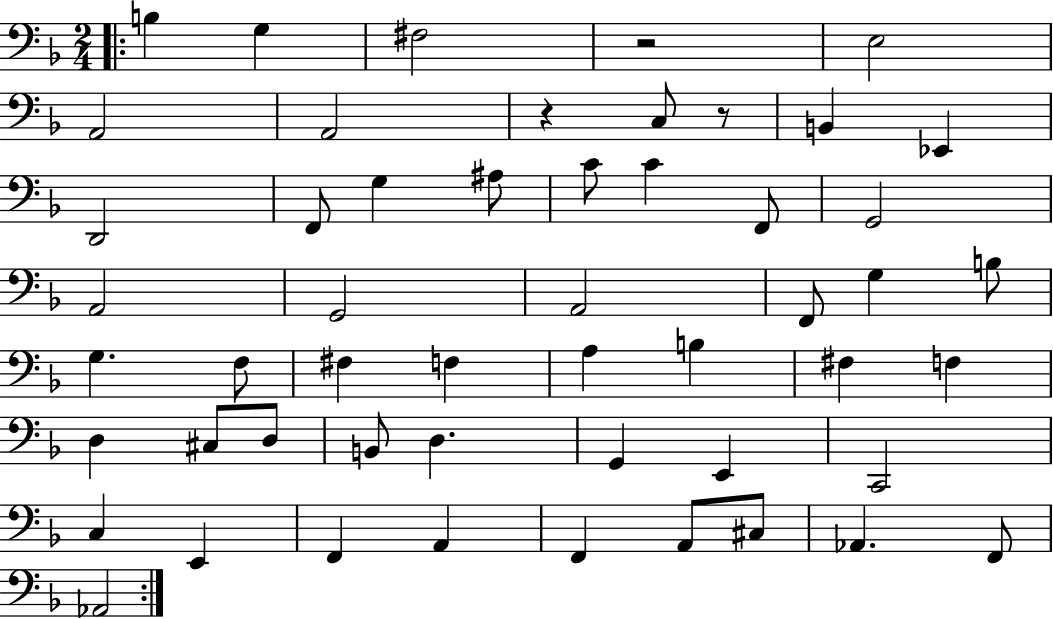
B3/q G3/q F#3/h R/h E3/h A2/h A2/h R/q C3/e R/e B2/q Eb2/q D2/h F2/e G3/q A#3/e C4/e C4/q F2/e G2/h A2/h G2/h A2/h F2/e G3/q B3/e G3/q. F3/e F#3/q F3/q A3/q B3/q F#3/q F3/q D3/q C#3/e D3/e B2/e D3/q. G2/q E2/q C2/h C3/q E2/q F2/q A2/q F2/q A2/e C#3/e Ab2/q. F2/e Ab2/h